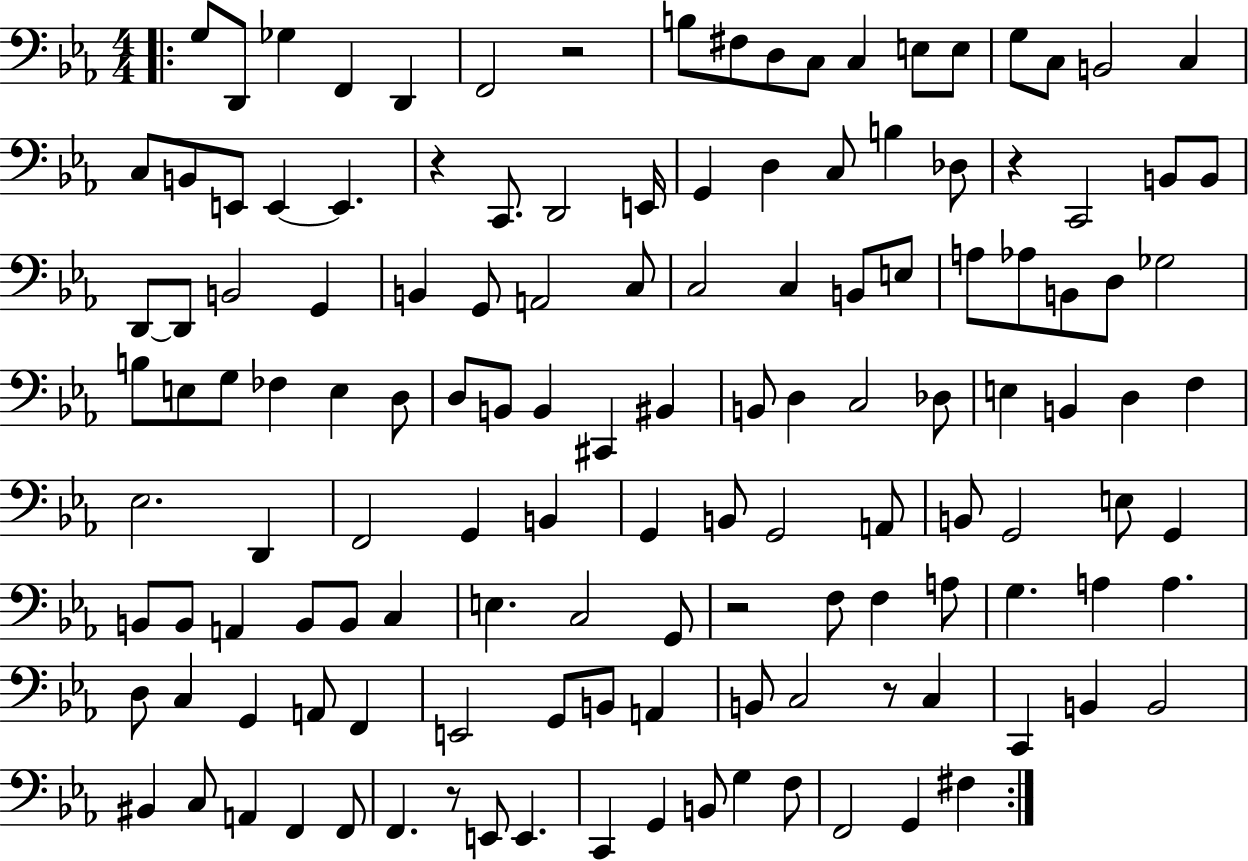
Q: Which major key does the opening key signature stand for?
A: Eb major